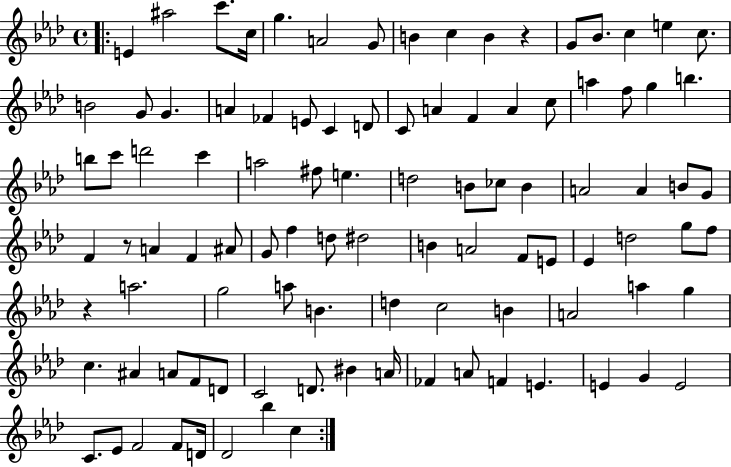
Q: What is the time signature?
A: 4/4